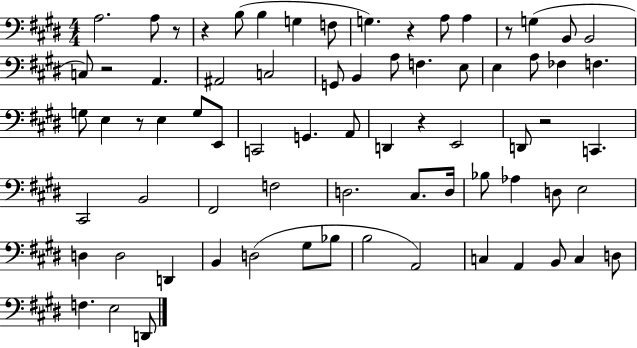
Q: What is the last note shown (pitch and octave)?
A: D2